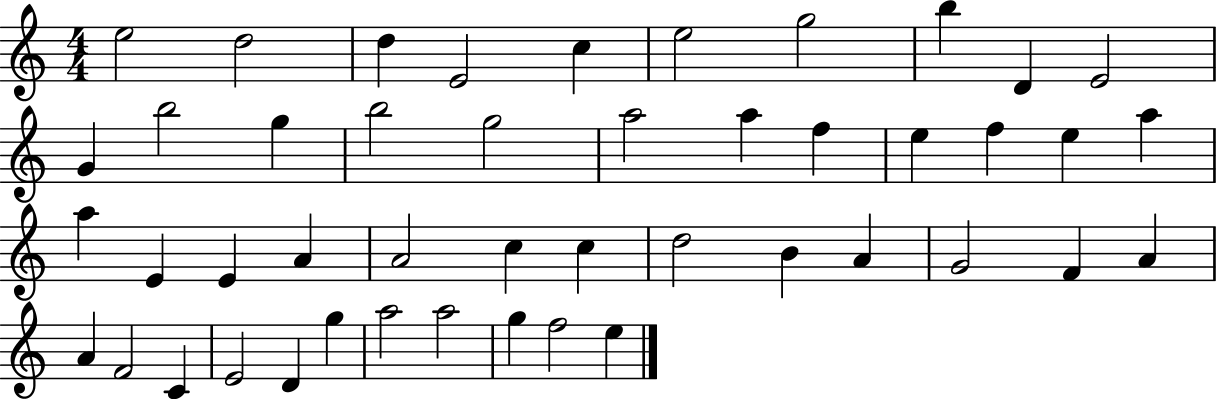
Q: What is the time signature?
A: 4/4